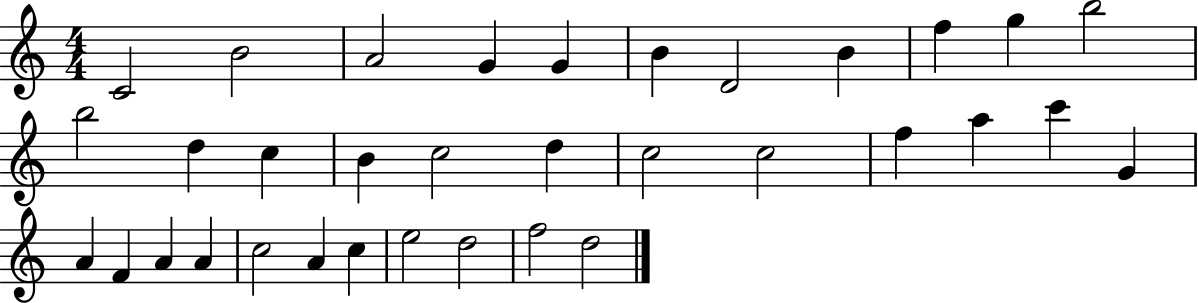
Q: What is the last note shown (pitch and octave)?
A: D5